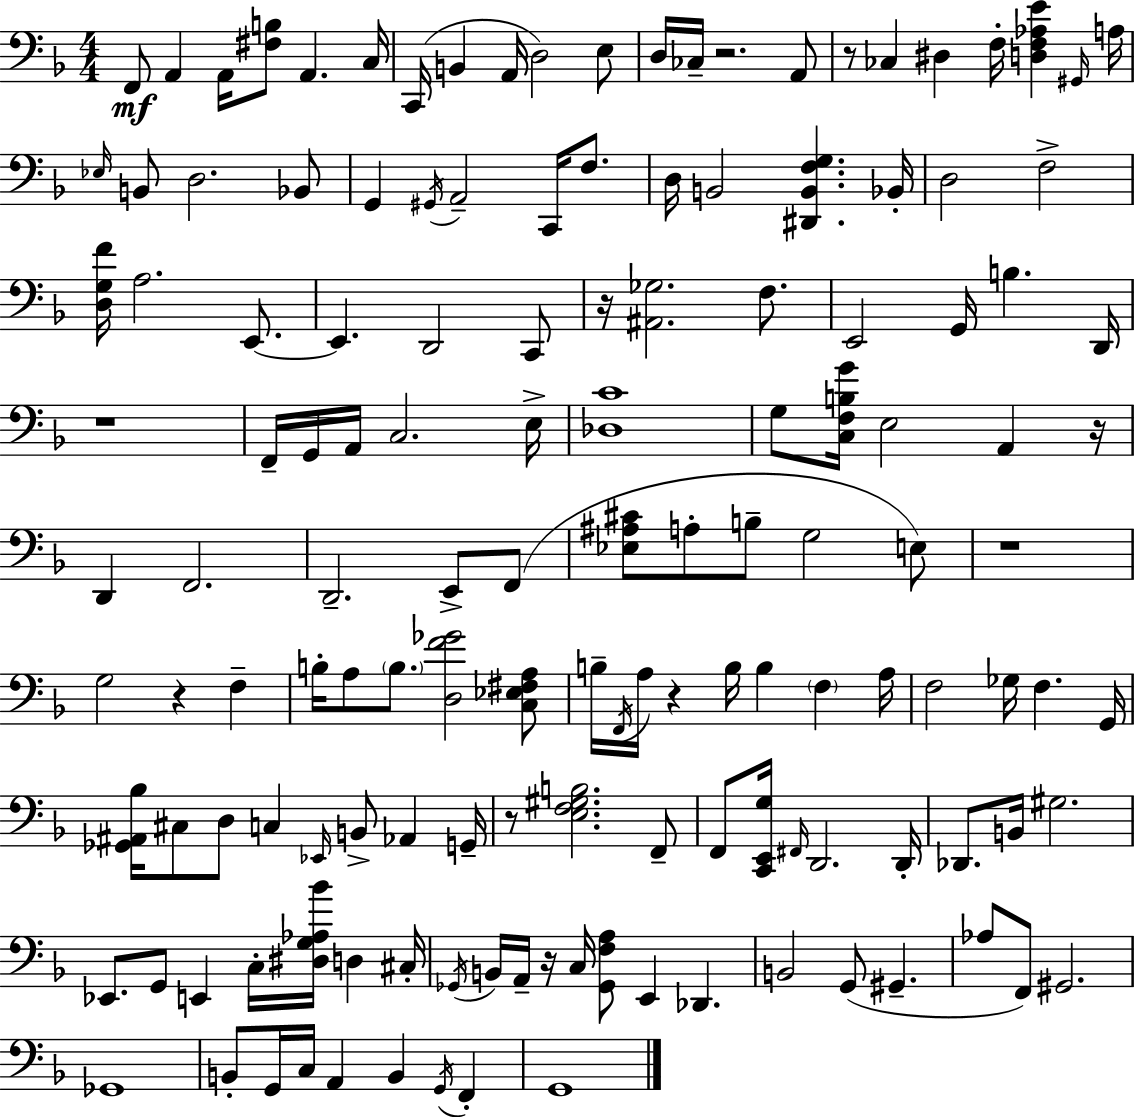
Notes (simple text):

F2/e A2/q A2/s [F#3,B3]/e A2/q. C3/s C2/s B2/q A2/s D3/h E3/e D3/s Cb3/s R/h. A2/e R/e Cb3/q D#3/q F3/s [D3,F3,Ab3,E4]/q {G#2/s} A3/s {Eb3/s} B2/e D3/h. Bb2/e G2/q {G#2/s} A2/h C2/s F3/e. D3/s B2/h [D#2,B2,F3,G3]/q. Bb2/s D3/h F3/h [D3,G3,F4]/s A3/h. E2/e. E2/q. D2/h C2/e R/s [A#2,Gb3]/h. F3/e. E2/h G2/s B3/q. D2/s R/w F2/s G2/s A2/s C3/h. E3/s [Db3,C4]/w G3/e [C3,F3,B3,G4]/s E3/h A2/q R/s D2/q F2/h. D2/h. E2/e F2/e [Eb3,A#3,C#4]/e A3/e B3/e G3/h E3/e R/w G3/h R/q F3/q B3/s A3/e B3/e. [D3,F4,Gb4]/h [C3,Eb3,F#3,A3]/e B3/s {F2/s} A3/s R/q B3/s B3/q F3/q A3/s F3/h Gb3/s F3/q. G2/s [Gb2,A#2,Bb3]/s C#3/e D3/e C3/q {Eb2/s} B2/e Ab2/q G2/s R/e [E3,F3,G#3,B3]/h. F2/e F2/e [C2,E2,G3]/s {F#2/s} D2/h. D2/s Db2/e. B2/s G#3/h. Eb2/e. G2/e E2/q C3/s [D#3,G3,Ab3,Bb4]/s D3/q C#3/s {Gb2/s} B2/s A2/s R/s C3/s [Gb2,F3,A3]/e E2/q Db2/q. B2/h G2/e G#2/q. Ab3/e F2/e G#2/h. Gb2/w B2/e G2/s C3/s A2/q B2/q {G2/s} F2/q G2/w